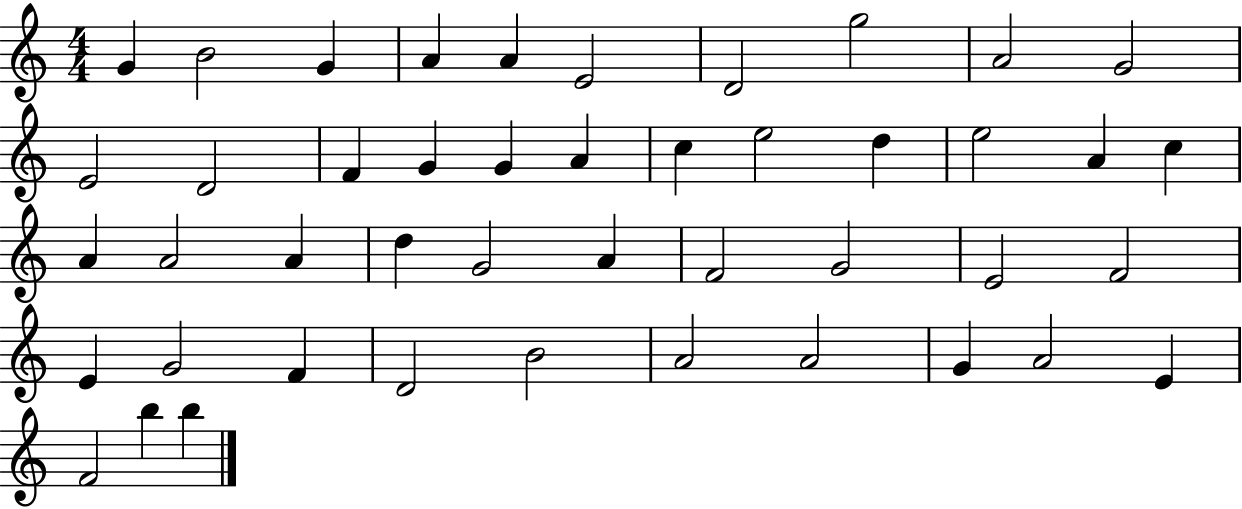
{
  \clef treble
  \numericTimeSignature
  \time 4/4
  \key c \major
  g'4 b'2 g'4 | a'4 a'4 e'2 | d'2 g''2 | a'2 g'2 | \break e'2 d'2 | f'4 g'4 g'4 a'4 | c''4 e''2 d''4 | e''2 a'4 c''4 | \break a'4 a'2 a'4 | d''4 g'2 a'4 | f'2 g'2 | e'2 f'2 | \break e'4 g'2 f'4 | d'2 b'2 | a'2 a'2 | g'4 a'2 e'4 | \break f'2 b''4 b''4 | \bar "|."
}